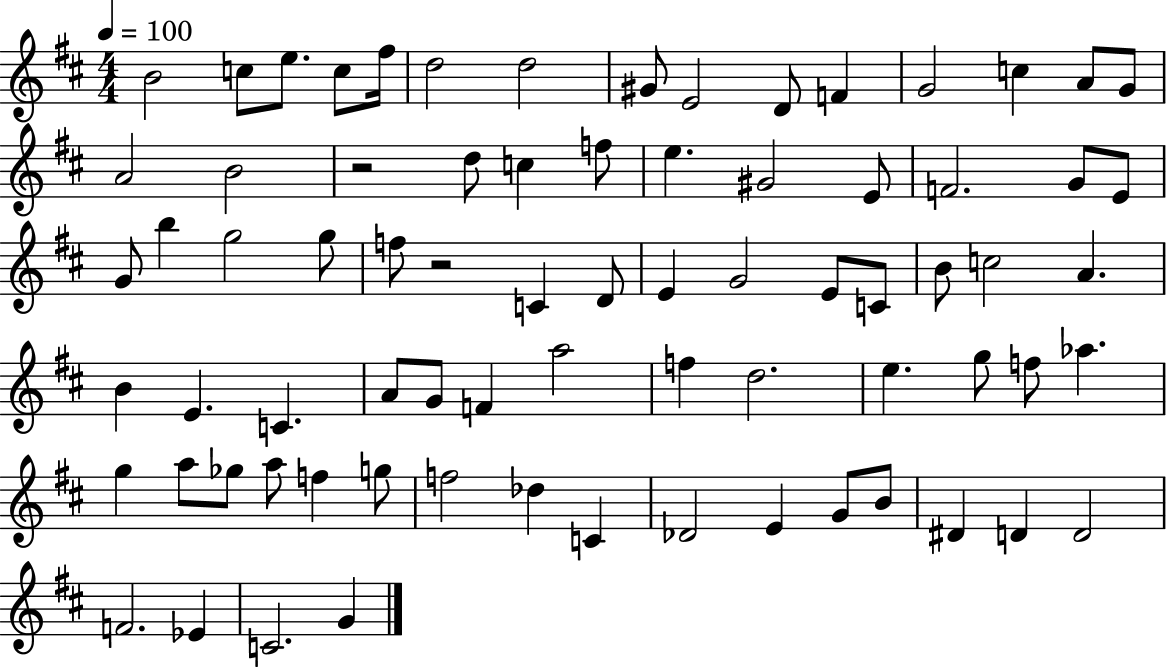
{
  \clef treble
  \numericTimeSignature
  \time 4/4
  \key d \major
  \tempo 4 = 100
  b'2 c''8 e''8. c''8 fis''16 | d''2 d''2 | gis'8 e'2 d'8 f'4 | g'2 c''4 a'8 g'8 | \break a'2 b'2 | r2 d''8 c''4 f''8 | e''4. gis'2 e'8 | f'2. g'8 e'8 | \break g'8 b''4 g''2 g''8 | f''8 r2 c'4 d'8 | e'4 g'2 e'8 c'8 | b'8 c''2 a'4. | \break b'4 e'4. c'4. | a'8 g'8 f'4 a''2 | f''4 d''2. | e''4. g''8 f''8 aes''4. | \break g''4 a''8 ges''8 a''8 f''4 g''8 | f''2 des''4 c'4 | des'2 e'4 g'8 b'8 | dis'4 d'4 d'2 | \break f'2. ees'4 | c'2. g'4 | \bar "|."
}